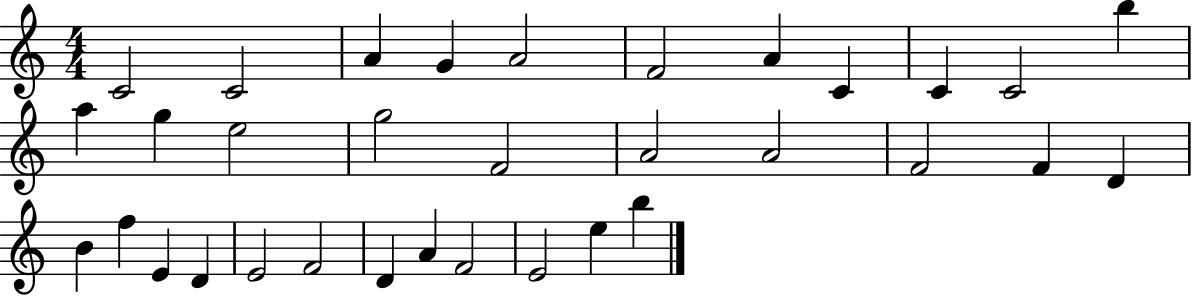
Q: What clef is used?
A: treble